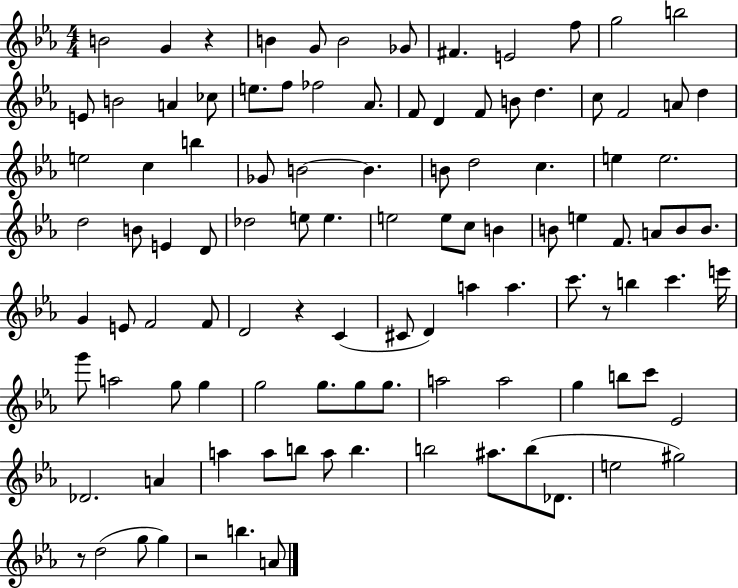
X:1
T:
M:4/4
L:1/8
K:Eb
=B4 G2 z2 | =B2 G =B4 _G | ^F3 =E4 =f | g4 =b4 |
=E =B4 =A2 _c | =e3/2 f _f4 A3/2 | F D2 F =B d3 | c F4 =A d2 |
=e4 c2 =b2 | _G =B4- =B3 | =B d4 c3 | =e2 =e6 |
d4 =B =E2 D | _d4 =e =e3 | =e4 =e c =B2 | =B =e2 F3/2 =A =B =B3/2 |
G2 =E F4 F | D4 z2 (C2 | ^C D2) =a2 =a3 | c'3/2 z =b2 c'3 =e'/2 |
g' =a4 g g2 | g4 g3/2 g g3/2 | =a4 =a4 | g2 =b c' E4 |
_D6 =A2 | =a2 =a =b =a =b3 | =b4 ^a3/2 (=b _D3/2 | =e4 ^g4) |
z (d4 g g2) | z4 =b3 =A |]